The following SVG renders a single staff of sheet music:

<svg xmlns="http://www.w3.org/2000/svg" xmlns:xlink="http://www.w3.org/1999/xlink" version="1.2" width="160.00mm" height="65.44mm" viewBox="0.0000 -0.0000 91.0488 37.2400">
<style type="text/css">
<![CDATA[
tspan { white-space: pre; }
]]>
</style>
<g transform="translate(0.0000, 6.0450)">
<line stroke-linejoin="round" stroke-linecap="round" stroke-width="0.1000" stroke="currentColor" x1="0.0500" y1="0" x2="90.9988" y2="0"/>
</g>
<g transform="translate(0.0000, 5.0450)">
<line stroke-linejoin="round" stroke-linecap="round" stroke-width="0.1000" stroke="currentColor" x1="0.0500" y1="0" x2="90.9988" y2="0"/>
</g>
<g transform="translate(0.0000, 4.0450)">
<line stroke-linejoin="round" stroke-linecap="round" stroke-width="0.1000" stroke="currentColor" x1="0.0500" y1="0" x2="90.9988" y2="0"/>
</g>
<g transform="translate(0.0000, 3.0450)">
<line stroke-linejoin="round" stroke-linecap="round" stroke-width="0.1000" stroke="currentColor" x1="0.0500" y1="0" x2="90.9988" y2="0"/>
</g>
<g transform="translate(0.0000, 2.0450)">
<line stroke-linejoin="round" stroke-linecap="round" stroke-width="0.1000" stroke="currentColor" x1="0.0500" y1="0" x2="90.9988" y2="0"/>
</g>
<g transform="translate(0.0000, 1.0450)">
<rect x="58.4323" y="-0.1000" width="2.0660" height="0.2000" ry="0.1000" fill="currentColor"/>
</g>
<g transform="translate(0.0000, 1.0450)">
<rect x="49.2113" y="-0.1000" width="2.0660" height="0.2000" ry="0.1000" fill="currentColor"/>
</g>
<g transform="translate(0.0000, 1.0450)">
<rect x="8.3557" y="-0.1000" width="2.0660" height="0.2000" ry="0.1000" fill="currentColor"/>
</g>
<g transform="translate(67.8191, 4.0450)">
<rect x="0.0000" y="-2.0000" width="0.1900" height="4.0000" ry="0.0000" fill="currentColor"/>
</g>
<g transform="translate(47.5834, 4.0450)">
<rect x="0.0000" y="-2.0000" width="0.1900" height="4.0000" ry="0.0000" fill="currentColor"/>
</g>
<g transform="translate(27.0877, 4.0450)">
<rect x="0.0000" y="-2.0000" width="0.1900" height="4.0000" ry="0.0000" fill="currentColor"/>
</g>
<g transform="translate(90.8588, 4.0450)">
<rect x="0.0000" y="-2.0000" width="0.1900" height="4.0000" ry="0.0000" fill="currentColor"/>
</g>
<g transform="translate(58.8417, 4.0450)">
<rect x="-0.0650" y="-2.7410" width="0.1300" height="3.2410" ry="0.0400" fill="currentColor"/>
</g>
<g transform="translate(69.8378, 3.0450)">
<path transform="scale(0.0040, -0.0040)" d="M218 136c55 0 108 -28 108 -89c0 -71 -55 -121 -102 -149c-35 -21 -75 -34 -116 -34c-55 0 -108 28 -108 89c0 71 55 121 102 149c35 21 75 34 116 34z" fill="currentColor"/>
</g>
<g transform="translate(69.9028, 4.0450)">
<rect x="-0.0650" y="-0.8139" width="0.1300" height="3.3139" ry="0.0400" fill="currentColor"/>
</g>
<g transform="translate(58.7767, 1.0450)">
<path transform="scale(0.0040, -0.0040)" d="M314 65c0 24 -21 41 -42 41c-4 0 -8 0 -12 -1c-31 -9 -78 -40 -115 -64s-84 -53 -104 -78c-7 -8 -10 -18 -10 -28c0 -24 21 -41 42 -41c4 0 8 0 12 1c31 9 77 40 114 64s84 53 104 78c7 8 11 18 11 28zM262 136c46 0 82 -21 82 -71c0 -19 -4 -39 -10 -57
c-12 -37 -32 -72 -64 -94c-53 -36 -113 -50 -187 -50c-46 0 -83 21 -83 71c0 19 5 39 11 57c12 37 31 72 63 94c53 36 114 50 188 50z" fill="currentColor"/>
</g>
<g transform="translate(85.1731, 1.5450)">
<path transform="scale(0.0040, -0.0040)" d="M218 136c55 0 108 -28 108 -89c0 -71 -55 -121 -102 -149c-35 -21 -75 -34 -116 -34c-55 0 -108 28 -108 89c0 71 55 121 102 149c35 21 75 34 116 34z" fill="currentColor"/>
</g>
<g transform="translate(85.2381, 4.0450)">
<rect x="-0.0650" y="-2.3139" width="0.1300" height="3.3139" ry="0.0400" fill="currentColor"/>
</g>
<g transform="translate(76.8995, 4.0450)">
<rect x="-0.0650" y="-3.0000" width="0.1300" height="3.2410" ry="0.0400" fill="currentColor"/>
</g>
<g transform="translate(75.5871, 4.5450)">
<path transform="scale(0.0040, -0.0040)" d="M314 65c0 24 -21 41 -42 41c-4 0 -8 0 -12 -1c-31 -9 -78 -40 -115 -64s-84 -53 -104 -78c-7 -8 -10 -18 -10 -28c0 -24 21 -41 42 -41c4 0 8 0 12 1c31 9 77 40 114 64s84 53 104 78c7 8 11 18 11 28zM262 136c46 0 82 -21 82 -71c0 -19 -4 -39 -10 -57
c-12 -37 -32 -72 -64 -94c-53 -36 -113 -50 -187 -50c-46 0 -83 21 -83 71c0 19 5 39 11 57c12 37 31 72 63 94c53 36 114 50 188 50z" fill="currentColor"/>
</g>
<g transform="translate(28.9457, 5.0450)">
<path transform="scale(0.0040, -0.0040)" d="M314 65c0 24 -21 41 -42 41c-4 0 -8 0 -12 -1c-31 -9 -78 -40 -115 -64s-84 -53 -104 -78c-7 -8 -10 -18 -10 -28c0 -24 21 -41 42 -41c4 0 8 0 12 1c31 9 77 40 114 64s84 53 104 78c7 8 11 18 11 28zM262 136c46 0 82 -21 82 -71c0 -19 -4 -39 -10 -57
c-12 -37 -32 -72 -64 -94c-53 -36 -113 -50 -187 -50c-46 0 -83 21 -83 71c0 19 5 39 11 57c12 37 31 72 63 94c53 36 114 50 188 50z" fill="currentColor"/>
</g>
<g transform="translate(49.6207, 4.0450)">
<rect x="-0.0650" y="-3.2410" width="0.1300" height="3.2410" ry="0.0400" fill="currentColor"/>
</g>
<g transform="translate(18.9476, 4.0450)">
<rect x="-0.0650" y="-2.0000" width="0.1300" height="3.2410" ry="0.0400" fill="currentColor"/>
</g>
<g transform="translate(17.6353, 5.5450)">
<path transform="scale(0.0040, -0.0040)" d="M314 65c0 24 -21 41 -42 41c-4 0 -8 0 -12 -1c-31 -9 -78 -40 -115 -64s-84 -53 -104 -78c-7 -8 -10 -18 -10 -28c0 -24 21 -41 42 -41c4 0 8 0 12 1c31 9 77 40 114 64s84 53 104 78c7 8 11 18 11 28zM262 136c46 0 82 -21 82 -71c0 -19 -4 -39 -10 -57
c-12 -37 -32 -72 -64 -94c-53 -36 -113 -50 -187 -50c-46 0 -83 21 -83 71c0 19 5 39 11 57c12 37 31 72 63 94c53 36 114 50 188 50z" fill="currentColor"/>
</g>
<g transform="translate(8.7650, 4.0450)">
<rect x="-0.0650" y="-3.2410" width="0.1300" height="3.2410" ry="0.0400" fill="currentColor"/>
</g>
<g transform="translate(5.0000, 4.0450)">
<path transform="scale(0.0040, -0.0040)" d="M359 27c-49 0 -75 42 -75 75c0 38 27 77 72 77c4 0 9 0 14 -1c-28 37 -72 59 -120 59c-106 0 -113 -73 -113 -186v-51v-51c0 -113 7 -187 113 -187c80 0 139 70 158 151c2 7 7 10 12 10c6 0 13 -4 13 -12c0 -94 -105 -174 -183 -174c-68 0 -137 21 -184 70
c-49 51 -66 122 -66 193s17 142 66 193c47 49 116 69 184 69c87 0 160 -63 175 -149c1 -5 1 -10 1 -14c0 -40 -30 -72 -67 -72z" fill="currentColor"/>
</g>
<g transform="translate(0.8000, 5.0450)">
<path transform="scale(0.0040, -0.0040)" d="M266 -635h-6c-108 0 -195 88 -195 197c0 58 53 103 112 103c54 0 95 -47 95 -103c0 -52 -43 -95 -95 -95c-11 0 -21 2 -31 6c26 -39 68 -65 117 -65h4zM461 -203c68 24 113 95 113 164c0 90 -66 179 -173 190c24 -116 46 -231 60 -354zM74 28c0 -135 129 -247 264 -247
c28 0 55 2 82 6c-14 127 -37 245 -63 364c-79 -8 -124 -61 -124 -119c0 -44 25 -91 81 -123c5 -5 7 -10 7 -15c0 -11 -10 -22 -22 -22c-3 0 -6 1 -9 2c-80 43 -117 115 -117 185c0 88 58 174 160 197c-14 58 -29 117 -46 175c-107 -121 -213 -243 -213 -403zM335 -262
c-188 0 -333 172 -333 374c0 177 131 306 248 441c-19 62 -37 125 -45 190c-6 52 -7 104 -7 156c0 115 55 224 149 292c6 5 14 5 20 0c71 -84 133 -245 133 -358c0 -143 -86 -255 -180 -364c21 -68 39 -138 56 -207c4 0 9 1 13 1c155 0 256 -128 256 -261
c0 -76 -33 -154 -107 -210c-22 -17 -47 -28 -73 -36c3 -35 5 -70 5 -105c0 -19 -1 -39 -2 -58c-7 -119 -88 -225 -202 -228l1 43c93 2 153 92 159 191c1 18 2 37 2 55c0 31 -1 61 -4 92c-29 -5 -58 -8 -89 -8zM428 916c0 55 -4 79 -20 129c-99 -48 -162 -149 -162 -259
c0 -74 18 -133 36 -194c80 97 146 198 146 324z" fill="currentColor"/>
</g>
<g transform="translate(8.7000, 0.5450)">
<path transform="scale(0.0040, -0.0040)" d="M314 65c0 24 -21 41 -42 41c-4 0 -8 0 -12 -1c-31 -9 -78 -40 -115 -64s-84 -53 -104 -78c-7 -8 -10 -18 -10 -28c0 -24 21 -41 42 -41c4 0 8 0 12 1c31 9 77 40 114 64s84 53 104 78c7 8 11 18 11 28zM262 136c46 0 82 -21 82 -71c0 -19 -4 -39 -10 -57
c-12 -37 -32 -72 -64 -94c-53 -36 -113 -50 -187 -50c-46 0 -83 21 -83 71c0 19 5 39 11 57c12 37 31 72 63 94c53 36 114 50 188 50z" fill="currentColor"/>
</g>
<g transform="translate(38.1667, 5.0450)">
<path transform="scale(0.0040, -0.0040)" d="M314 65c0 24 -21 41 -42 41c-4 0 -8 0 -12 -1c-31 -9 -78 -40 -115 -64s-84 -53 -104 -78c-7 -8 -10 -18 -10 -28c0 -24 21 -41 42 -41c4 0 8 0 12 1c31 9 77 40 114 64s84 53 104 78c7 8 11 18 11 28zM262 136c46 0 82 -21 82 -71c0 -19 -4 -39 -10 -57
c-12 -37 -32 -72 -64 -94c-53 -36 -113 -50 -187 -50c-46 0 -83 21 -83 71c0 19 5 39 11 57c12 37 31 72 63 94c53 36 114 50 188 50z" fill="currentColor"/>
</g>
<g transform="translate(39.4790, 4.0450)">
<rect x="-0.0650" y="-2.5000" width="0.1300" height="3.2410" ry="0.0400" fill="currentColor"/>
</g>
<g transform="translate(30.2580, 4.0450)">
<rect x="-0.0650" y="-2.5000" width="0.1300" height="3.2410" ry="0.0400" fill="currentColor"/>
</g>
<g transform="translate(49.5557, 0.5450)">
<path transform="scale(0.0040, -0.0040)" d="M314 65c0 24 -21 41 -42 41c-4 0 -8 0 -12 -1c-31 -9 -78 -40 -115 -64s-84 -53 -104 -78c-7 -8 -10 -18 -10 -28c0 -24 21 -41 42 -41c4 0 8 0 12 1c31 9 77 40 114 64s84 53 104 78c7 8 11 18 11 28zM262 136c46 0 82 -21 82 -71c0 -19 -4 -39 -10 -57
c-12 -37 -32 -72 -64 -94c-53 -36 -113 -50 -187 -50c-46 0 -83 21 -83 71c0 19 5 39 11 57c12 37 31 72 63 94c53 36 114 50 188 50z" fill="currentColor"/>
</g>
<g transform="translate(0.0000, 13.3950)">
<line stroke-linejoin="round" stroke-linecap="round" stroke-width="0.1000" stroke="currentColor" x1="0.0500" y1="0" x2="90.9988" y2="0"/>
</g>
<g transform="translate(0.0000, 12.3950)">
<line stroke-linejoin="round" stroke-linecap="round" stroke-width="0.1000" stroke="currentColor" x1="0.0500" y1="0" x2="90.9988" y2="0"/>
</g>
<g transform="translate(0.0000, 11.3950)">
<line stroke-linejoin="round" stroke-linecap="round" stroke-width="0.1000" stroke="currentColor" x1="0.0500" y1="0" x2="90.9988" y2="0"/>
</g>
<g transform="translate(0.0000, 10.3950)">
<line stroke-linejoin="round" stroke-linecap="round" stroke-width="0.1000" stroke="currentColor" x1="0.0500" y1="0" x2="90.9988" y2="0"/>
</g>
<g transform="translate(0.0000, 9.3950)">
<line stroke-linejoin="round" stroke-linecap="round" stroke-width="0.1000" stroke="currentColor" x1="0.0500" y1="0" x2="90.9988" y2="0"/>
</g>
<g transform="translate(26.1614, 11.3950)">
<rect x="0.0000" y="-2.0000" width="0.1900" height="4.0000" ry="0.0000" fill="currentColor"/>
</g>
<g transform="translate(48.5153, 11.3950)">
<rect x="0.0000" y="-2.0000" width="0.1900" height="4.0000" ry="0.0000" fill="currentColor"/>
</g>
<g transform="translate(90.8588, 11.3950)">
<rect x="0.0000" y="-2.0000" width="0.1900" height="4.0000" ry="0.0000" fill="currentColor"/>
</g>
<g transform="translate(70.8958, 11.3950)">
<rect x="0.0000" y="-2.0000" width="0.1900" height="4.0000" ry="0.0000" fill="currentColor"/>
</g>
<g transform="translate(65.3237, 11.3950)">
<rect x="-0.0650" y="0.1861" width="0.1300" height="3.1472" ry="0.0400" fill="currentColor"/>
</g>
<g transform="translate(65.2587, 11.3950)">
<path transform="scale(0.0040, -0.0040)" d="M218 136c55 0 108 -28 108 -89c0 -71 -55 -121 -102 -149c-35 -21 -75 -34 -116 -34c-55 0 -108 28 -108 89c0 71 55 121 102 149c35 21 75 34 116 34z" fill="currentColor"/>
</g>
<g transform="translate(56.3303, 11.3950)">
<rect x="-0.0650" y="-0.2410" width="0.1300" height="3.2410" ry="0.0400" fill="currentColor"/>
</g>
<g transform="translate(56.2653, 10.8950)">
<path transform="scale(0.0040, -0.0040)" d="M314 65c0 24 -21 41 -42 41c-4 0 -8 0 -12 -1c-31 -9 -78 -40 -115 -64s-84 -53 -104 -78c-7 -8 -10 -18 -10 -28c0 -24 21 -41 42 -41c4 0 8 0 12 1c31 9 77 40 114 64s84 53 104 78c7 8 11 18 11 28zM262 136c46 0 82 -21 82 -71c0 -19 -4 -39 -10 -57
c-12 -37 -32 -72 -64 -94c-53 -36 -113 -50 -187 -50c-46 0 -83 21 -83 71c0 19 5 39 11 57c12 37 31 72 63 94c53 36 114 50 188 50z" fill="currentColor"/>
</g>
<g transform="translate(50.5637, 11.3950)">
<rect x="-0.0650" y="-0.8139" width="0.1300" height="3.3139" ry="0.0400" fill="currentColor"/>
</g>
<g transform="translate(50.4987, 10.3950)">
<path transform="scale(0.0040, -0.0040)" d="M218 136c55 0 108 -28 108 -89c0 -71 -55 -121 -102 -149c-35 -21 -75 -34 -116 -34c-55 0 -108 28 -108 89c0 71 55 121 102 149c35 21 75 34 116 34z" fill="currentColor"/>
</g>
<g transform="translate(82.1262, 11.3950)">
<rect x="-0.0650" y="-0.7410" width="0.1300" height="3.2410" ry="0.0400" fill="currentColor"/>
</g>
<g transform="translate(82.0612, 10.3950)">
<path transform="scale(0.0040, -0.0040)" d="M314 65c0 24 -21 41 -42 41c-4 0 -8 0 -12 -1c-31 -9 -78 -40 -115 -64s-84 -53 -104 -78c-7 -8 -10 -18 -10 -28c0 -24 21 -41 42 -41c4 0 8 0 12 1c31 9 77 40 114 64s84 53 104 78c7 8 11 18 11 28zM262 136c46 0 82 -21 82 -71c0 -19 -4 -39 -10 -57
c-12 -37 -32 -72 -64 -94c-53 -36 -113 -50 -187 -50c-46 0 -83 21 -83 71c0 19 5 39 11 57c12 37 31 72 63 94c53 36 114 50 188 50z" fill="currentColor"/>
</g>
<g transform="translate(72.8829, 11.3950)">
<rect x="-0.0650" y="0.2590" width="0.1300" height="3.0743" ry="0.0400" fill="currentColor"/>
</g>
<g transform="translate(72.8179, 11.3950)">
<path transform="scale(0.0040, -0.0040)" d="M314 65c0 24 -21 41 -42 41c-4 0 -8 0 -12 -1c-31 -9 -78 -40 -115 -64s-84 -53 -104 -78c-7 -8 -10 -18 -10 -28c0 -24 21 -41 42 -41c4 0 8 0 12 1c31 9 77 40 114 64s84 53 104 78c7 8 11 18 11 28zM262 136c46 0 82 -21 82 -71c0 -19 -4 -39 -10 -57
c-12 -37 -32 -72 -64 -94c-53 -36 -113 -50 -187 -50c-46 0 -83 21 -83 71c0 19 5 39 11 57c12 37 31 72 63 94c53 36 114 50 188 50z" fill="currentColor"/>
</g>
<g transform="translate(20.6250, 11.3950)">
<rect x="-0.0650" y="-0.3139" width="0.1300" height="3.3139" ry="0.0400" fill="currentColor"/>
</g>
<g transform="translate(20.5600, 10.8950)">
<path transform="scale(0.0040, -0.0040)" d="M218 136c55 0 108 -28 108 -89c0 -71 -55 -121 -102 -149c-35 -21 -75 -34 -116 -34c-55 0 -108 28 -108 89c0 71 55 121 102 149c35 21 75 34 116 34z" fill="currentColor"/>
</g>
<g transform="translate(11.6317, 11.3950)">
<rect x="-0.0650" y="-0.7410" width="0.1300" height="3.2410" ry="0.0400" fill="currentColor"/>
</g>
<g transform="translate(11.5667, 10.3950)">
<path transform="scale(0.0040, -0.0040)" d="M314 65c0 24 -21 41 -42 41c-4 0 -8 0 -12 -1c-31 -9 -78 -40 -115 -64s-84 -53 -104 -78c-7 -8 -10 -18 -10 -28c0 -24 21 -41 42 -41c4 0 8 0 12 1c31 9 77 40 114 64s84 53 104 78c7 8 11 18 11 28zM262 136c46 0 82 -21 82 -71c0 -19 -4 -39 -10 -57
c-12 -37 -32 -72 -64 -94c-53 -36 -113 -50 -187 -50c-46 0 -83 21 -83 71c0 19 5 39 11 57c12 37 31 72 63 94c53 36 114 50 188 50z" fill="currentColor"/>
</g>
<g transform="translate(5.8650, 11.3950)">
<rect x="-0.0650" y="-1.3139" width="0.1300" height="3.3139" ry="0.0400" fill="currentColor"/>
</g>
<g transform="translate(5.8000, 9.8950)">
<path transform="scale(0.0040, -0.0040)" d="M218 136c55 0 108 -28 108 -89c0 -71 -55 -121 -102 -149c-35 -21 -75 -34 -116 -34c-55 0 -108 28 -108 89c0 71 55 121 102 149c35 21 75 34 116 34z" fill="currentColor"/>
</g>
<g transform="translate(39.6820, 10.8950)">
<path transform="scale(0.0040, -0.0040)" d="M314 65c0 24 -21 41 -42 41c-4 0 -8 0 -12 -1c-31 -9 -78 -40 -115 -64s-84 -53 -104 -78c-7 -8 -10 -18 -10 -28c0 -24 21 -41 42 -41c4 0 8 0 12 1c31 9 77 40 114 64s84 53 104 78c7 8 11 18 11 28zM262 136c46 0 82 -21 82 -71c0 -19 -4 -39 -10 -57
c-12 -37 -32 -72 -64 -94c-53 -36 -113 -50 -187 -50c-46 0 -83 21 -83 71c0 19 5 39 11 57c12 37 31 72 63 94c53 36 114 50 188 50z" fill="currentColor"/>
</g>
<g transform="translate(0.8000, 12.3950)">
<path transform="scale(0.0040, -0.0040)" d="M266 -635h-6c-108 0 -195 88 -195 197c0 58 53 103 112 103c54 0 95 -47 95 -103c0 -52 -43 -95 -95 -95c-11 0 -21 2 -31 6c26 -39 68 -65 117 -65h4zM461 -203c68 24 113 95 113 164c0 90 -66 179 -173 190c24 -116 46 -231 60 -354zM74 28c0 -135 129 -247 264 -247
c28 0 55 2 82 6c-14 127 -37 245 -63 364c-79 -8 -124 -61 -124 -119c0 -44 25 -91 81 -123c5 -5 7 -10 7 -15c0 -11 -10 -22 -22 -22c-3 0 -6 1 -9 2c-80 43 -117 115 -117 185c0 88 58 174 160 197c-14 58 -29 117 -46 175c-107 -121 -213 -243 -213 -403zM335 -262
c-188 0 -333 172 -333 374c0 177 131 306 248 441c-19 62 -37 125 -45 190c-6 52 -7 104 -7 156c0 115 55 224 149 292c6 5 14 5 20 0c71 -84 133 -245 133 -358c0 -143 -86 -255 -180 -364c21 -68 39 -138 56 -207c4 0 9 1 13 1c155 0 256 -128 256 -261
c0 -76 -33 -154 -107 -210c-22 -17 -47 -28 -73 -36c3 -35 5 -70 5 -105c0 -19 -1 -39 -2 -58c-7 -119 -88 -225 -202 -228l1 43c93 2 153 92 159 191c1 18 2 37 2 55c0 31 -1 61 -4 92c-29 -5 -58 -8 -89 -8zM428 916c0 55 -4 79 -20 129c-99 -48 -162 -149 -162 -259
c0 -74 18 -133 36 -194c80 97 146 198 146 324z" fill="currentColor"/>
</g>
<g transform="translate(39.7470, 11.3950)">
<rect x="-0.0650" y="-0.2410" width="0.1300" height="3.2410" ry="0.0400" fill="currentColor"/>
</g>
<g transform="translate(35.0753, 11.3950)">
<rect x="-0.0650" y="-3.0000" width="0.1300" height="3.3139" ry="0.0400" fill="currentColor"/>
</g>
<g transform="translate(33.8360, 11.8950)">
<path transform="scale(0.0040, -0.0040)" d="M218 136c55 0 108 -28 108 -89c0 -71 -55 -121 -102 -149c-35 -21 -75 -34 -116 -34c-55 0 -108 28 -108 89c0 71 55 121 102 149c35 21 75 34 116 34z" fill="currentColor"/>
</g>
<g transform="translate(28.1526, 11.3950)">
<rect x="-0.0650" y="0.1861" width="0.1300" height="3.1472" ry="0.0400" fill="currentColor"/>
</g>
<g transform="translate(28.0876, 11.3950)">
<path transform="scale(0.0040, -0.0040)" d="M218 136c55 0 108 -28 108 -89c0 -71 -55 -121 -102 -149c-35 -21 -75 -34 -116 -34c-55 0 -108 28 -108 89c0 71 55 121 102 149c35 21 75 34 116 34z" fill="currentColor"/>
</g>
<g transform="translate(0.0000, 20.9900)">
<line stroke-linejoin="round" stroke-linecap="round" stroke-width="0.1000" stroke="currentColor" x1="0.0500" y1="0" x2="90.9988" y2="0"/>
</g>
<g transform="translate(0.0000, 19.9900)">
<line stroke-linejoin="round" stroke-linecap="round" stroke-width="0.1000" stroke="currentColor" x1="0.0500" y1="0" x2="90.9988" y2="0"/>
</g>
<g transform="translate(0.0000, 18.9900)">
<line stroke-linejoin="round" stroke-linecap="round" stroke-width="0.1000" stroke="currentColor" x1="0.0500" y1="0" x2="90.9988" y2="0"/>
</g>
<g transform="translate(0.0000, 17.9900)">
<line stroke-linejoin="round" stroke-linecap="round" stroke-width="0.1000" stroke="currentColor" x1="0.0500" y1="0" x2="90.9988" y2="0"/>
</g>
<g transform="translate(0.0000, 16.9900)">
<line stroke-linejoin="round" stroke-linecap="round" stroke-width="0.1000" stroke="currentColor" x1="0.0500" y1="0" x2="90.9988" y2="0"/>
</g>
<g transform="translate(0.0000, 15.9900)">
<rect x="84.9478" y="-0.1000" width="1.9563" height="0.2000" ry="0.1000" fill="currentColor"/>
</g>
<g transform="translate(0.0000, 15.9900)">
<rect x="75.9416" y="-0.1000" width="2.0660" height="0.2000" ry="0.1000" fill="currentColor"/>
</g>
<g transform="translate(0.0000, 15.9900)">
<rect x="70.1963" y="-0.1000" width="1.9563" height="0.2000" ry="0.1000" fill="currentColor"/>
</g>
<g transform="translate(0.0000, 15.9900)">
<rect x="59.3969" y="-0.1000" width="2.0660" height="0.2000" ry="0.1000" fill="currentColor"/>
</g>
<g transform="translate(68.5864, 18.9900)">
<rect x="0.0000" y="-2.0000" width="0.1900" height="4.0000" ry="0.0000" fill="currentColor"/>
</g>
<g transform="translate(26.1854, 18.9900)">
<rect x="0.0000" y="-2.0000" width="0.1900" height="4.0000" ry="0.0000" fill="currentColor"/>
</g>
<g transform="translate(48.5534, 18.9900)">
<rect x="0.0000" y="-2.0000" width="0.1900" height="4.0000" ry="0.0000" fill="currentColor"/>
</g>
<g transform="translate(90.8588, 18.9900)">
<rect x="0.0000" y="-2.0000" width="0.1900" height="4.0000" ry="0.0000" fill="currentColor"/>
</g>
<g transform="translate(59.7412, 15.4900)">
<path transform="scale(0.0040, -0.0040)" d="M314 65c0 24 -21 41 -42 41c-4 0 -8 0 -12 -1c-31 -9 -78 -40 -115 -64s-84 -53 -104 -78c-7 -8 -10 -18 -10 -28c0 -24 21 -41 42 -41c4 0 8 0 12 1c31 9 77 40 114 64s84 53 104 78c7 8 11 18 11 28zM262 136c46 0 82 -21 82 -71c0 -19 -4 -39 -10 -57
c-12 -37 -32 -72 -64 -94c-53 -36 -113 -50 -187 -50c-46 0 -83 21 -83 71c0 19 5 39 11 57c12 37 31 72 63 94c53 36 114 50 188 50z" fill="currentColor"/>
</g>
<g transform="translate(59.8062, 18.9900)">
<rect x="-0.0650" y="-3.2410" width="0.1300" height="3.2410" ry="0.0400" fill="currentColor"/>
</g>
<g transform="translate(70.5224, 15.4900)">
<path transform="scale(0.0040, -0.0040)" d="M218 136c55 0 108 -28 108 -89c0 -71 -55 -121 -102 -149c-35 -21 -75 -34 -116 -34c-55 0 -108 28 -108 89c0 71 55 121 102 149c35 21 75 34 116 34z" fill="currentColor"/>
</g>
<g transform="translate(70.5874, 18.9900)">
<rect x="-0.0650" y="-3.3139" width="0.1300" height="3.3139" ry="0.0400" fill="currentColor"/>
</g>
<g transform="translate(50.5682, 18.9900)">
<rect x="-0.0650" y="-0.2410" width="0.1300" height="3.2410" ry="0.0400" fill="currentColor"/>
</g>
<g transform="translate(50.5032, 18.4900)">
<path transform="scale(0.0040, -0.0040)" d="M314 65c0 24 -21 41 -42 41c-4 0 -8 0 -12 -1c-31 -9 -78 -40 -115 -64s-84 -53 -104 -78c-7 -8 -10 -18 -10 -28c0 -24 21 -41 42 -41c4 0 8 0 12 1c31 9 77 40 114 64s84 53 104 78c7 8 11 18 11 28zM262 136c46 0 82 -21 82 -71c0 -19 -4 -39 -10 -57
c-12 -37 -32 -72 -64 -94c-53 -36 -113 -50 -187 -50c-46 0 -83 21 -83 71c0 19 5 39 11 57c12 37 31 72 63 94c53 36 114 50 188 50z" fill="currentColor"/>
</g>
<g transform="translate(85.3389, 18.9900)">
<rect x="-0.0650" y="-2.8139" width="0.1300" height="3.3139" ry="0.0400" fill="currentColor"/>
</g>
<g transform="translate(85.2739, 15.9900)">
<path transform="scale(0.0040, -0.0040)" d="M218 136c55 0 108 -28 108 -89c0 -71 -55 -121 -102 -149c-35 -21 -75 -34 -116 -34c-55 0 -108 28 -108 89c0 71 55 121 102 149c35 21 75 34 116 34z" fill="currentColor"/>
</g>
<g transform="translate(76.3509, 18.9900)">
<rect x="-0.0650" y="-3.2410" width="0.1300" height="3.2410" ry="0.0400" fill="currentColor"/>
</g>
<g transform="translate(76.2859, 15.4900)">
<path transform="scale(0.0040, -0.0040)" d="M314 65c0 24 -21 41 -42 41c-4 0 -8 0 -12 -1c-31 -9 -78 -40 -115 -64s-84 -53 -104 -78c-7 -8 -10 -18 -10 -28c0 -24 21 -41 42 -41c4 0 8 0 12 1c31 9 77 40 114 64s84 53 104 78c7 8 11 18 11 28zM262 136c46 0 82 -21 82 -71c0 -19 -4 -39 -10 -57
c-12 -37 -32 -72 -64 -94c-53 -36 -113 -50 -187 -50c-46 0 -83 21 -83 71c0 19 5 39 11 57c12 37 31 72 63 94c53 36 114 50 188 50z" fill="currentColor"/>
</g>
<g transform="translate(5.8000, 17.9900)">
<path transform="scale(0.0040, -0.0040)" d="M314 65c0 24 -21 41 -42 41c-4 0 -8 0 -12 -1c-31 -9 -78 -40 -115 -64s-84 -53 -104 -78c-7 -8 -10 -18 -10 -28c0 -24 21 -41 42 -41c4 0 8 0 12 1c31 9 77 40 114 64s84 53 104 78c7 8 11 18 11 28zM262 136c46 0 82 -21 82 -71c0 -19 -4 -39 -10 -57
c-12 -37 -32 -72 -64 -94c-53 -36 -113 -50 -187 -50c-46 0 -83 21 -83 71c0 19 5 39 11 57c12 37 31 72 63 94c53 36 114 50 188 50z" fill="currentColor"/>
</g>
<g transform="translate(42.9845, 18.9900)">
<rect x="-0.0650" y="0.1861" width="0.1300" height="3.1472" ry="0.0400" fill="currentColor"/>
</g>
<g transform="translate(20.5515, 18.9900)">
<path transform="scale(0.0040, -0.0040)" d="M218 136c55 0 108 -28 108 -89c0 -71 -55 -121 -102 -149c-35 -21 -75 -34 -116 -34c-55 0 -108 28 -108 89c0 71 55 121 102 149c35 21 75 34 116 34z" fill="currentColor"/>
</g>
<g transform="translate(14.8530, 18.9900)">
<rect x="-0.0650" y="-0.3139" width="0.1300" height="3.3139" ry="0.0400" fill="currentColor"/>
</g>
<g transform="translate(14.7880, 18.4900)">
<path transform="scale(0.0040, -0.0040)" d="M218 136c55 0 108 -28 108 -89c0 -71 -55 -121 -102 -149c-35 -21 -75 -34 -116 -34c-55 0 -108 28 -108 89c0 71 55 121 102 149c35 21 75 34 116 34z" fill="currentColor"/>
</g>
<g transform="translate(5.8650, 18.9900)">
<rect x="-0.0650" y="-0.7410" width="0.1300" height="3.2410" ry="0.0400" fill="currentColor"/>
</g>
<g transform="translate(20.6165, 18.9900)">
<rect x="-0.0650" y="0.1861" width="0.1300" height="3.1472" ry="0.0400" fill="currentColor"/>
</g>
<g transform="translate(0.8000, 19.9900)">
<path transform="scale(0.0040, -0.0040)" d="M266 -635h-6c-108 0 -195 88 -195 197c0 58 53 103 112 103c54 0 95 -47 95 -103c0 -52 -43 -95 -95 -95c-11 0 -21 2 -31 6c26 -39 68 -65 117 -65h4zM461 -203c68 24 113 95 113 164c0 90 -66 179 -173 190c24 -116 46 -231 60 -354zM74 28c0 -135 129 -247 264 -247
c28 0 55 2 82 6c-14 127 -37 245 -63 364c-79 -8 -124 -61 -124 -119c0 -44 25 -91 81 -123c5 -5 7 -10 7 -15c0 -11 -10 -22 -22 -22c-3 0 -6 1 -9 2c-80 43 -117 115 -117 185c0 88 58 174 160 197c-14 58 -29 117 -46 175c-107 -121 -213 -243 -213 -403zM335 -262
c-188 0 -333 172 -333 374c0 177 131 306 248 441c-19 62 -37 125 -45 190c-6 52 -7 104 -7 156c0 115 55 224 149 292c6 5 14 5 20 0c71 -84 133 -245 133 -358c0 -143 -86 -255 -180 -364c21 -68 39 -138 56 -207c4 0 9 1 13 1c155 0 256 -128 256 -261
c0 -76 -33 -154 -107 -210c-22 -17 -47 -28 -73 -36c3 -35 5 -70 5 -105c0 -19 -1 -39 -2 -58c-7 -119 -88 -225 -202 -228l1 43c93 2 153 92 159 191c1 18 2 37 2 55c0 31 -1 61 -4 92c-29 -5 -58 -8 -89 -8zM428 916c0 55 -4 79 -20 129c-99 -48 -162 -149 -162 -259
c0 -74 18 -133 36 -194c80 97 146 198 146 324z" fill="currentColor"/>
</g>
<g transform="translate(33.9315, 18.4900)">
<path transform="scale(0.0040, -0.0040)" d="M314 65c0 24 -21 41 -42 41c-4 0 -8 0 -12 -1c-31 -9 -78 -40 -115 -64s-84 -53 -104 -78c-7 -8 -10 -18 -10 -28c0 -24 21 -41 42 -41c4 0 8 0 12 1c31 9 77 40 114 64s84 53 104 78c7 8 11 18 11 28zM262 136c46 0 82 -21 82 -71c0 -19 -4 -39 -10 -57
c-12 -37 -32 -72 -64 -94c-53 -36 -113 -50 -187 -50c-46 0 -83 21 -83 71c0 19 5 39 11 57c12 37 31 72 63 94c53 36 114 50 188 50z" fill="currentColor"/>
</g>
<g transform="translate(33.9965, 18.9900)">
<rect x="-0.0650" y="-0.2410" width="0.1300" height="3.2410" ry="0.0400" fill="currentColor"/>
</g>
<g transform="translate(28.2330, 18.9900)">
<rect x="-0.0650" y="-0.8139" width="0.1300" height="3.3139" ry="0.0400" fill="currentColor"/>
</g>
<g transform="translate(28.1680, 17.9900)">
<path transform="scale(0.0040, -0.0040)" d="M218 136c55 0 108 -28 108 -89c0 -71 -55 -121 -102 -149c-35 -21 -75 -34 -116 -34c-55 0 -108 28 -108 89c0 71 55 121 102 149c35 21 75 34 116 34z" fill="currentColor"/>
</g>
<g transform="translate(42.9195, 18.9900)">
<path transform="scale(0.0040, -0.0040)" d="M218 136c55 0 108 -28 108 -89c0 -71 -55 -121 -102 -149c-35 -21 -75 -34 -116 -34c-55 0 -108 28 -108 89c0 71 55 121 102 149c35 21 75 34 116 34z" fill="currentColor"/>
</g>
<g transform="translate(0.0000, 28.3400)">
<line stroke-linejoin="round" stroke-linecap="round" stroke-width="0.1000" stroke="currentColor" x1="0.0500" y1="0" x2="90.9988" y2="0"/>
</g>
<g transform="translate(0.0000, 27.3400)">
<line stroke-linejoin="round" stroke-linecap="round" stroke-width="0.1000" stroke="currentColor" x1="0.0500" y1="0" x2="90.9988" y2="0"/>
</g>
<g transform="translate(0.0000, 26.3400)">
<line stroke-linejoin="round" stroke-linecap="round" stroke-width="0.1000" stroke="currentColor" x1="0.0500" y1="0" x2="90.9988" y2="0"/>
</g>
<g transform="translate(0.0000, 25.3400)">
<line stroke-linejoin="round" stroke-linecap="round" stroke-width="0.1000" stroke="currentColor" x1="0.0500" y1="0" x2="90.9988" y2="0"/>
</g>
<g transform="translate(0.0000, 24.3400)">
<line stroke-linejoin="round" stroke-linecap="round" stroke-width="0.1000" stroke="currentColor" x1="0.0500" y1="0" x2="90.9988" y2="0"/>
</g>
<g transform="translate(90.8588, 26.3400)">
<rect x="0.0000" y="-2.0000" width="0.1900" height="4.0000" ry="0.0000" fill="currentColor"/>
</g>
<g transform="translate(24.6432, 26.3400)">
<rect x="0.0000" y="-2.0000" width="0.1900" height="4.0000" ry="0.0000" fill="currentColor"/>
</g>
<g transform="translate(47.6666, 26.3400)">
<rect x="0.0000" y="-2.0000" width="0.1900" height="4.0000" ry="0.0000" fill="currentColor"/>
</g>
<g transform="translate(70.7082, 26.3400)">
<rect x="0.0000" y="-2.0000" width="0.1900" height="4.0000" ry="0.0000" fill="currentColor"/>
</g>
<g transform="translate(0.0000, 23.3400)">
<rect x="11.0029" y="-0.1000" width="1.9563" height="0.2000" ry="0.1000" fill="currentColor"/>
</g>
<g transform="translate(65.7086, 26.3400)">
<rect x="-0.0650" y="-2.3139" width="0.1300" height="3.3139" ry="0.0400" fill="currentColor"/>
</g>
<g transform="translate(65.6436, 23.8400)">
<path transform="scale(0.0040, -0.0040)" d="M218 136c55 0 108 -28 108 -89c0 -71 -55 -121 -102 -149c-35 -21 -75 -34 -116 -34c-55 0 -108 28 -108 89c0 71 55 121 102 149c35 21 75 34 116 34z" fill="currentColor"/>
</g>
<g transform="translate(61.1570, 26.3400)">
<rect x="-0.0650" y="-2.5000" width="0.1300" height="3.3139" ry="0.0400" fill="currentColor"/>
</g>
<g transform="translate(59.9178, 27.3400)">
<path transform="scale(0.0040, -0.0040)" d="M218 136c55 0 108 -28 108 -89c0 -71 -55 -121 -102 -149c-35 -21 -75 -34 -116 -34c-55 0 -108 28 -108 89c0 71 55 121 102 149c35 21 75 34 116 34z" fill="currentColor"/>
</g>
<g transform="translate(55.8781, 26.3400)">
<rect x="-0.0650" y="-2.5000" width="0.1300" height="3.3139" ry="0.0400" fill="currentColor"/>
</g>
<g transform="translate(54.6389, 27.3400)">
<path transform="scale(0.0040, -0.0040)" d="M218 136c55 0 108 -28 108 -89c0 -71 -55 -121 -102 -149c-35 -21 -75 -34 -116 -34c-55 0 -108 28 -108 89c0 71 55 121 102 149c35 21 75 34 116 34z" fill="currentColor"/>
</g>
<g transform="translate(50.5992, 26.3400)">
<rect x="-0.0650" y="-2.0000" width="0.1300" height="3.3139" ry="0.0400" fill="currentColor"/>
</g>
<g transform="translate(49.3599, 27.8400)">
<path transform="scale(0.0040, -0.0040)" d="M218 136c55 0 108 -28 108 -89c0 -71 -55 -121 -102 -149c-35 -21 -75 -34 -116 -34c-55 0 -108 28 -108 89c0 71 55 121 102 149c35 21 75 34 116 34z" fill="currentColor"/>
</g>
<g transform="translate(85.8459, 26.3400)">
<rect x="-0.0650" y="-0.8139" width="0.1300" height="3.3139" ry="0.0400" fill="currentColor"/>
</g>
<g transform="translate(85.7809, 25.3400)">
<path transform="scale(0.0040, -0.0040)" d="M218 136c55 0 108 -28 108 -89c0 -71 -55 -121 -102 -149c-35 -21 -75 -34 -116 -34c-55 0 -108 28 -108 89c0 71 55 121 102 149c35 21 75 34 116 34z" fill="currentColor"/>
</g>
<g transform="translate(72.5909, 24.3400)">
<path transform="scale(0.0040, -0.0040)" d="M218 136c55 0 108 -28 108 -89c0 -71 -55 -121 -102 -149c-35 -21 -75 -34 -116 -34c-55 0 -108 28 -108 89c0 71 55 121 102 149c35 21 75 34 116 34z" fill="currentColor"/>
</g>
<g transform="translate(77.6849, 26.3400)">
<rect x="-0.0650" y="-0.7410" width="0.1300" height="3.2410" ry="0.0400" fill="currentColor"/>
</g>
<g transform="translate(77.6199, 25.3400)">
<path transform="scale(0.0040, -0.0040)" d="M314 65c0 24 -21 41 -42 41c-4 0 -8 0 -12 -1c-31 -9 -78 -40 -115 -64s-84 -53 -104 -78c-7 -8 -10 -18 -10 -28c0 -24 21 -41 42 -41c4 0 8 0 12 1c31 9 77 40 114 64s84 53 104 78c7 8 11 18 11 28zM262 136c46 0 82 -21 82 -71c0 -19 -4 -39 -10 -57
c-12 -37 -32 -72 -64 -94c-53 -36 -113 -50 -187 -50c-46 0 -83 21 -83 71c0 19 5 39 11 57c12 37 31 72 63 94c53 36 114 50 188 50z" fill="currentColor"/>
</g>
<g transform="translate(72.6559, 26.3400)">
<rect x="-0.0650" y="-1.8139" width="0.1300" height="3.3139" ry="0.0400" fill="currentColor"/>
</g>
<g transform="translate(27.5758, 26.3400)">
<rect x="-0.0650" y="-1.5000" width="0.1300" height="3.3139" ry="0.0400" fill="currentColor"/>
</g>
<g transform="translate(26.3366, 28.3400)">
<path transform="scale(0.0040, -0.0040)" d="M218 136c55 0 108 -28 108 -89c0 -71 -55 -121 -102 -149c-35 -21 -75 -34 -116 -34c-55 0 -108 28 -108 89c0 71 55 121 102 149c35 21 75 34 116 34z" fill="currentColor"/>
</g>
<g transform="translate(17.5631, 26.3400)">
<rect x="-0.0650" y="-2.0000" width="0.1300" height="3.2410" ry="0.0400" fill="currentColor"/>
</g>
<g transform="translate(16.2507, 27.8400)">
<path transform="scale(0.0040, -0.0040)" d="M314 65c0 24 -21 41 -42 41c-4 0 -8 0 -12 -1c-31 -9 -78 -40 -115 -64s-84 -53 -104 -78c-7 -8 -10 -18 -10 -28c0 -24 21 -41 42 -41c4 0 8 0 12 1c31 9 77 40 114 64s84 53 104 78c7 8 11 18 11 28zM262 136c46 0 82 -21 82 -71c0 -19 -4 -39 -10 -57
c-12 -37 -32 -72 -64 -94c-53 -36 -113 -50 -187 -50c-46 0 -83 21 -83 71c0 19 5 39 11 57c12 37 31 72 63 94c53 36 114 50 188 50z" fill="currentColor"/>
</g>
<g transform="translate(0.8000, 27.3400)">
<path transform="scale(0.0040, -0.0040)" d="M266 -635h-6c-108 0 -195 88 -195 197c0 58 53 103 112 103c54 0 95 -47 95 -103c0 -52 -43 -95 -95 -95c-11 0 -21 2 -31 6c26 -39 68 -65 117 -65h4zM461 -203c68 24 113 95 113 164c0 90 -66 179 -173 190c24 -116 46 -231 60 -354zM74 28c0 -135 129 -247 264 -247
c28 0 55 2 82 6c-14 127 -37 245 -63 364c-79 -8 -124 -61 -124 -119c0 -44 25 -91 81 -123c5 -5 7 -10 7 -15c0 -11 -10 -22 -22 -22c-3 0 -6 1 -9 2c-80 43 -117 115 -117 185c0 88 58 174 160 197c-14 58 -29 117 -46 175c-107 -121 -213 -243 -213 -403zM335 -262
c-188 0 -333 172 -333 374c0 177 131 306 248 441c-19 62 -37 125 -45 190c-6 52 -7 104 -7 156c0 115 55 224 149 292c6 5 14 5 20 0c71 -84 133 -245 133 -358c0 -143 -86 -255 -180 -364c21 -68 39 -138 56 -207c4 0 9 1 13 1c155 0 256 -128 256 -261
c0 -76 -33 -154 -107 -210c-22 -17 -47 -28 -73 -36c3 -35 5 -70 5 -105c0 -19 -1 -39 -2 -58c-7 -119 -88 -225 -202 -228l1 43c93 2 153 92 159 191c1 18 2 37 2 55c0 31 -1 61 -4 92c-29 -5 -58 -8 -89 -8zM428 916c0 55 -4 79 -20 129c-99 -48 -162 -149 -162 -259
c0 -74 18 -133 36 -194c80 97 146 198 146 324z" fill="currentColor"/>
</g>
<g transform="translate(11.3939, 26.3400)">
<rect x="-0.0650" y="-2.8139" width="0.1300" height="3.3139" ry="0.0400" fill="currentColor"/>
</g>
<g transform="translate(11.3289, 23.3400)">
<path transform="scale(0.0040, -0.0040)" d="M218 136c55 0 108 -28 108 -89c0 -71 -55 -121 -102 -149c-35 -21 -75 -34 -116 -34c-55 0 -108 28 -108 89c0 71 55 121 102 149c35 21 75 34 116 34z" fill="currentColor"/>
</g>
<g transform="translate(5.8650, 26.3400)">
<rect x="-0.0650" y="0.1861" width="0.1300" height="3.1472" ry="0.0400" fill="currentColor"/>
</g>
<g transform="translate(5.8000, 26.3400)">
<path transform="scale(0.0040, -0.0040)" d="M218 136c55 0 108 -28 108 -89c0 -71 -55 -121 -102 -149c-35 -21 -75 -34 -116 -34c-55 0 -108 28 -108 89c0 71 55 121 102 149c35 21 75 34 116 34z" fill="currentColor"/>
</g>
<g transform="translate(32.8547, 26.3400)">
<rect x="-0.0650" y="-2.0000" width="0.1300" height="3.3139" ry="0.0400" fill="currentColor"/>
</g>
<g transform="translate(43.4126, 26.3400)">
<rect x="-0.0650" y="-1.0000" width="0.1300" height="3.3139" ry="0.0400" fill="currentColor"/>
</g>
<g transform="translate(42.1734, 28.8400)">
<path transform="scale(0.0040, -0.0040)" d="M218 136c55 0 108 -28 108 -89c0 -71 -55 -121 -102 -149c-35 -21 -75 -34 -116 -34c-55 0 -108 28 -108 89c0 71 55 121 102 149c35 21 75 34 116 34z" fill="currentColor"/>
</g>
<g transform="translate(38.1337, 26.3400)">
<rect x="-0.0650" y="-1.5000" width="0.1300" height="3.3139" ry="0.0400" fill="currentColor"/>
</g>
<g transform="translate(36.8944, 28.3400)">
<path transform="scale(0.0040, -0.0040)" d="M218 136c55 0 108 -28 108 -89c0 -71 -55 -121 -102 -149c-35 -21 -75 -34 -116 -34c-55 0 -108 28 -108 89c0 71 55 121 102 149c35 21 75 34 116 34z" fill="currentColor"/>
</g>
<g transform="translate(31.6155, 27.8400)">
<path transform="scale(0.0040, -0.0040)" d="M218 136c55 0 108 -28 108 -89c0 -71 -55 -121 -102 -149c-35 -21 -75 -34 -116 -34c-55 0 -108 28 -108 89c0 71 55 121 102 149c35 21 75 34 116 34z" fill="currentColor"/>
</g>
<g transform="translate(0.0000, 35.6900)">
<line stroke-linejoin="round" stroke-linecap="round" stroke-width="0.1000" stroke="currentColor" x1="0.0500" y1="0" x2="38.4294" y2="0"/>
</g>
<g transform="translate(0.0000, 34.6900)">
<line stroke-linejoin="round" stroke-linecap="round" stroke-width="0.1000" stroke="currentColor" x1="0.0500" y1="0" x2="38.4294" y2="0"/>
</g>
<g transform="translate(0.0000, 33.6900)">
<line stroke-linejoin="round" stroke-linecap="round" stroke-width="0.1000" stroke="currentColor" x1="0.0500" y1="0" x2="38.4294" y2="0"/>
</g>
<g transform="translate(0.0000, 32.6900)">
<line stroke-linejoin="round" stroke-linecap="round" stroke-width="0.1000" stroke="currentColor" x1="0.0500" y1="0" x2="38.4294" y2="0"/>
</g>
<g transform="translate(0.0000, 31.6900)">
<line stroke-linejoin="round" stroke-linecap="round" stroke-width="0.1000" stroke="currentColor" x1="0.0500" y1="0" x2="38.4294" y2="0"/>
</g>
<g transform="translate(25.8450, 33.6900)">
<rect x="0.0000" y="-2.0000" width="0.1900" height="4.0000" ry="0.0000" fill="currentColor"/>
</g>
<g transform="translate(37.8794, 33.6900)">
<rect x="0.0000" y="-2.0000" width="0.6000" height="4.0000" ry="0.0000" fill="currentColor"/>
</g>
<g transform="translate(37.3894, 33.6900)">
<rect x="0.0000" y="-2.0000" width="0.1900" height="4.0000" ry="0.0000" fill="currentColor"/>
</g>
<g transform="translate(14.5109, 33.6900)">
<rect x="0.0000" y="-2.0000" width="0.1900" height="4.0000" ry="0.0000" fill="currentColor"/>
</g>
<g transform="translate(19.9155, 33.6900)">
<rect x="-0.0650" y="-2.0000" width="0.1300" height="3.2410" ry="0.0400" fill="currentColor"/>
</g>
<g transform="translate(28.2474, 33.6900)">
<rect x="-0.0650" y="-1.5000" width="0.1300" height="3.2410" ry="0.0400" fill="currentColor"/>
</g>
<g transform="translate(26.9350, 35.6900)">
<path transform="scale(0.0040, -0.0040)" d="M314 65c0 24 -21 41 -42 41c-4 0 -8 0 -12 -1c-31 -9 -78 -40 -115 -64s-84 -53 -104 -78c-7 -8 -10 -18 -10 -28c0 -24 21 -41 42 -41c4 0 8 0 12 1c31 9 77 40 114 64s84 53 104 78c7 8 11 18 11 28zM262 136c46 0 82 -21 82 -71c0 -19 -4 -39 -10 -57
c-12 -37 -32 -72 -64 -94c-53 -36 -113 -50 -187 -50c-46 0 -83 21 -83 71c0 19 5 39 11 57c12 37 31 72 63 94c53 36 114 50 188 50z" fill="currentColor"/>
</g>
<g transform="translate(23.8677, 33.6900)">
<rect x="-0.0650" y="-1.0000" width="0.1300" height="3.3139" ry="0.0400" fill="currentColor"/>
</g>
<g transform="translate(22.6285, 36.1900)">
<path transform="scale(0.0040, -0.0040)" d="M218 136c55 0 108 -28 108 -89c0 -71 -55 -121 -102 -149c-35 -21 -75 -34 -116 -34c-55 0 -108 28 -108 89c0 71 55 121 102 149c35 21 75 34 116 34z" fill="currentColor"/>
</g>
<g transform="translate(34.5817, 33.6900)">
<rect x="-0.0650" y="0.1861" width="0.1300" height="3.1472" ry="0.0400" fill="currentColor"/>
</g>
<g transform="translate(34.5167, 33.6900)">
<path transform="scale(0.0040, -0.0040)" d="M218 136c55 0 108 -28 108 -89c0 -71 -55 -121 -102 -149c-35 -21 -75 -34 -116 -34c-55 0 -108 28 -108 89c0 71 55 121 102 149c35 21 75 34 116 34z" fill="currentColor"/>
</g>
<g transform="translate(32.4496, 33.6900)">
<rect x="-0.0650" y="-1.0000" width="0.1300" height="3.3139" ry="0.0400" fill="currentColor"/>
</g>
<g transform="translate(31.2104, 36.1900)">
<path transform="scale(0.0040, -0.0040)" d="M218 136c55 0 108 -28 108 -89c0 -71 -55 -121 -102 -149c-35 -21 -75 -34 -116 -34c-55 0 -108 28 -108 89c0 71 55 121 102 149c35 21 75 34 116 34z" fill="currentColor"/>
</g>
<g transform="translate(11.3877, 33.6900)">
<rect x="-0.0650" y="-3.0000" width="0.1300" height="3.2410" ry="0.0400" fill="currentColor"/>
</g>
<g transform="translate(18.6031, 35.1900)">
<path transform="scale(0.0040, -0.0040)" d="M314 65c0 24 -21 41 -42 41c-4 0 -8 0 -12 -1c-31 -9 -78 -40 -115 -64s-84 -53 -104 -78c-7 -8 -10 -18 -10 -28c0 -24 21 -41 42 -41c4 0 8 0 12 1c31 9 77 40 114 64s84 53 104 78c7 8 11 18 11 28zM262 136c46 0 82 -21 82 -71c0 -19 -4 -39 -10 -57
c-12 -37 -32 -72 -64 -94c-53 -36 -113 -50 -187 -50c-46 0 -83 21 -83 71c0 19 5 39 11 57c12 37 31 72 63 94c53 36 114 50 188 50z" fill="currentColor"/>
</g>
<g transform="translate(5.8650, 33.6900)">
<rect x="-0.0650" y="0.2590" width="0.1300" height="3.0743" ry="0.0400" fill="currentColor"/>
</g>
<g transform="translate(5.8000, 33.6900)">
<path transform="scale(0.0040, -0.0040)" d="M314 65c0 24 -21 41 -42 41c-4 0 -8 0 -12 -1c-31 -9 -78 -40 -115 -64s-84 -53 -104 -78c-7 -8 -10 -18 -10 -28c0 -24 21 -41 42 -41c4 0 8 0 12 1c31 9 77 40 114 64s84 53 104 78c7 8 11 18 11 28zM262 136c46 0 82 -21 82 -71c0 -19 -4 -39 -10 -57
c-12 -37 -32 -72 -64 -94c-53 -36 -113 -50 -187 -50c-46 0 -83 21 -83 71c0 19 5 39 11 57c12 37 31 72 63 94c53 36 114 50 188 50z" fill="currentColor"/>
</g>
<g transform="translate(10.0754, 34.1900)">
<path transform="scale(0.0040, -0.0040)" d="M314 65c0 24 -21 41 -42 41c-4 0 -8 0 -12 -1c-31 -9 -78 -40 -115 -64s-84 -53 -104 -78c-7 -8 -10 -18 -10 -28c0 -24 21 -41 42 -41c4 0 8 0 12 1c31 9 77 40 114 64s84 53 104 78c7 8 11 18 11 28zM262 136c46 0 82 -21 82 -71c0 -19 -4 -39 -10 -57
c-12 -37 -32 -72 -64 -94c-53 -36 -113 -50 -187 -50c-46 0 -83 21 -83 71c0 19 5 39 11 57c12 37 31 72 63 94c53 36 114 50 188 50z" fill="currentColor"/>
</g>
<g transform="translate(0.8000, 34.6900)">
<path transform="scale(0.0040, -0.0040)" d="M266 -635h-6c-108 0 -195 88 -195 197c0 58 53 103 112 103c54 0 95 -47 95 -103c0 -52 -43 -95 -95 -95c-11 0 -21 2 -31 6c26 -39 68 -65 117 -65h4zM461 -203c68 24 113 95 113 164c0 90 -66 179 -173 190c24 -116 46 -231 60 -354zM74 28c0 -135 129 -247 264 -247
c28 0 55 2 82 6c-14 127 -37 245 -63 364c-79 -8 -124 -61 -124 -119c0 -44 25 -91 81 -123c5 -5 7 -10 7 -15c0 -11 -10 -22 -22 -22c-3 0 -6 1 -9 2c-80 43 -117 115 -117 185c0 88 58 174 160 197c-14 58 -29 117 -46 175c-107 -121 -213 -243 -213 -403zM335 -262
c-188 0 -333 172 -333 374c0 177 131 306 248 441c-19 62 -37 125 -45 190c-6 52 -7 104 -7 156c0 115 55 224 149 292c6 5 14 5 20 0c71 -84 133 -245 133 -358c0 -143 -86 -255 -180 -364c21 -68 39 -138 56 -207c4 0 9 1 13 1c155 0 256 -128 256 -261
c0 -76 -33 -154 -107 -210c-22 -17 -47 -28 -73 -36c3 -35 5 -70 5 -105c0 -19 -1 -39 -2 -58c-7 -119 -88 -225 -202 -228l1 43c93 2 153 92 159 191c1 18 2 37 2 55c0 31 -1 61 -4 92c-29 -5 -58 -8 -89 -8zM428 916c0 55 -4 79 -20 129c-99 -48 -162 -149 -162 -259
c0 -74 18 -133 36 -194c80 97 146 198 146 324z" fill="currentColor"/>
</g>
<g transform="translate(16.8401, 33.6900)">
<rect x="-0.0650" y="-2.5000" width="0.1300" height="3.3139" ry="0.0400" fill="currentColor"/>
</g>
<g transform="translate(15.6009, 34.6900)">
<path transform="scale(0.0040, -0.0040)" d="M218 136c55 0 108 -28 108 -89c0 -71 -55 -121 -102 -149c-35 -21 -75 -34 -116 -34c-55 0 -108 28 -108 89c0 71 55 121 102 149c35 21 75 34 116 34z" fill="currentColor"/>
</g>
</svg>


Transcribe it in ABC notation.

X:1
T:
M:C
L:1/8
K:C
b4 F4 | G4 G4 | b4 a4 | d2 A4 g2 |
e2 d4 c2 | B2 A2 c4 | d2 c4 B2 | B4 d4 |
d4 c2 B2 | d2 c4 B2 | c4 b4 | b2 b4 a2 |
B2 a2 F4 | E2 F2 E2 D2 | F2 G2 G2 g2 | f2 d4 d2 |
B4 A4 | G2 F4 D2 | E4 D2 B2 |]